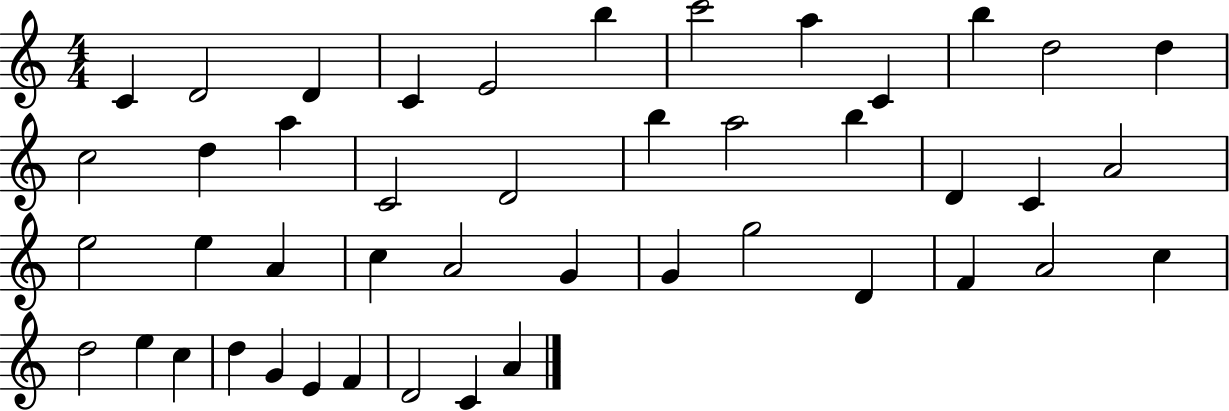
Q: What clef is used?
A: treble